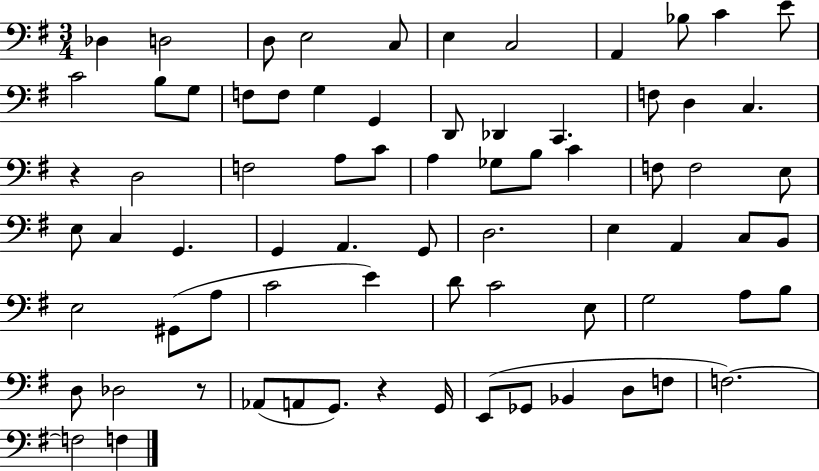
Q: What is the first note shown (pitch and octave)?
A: Db3